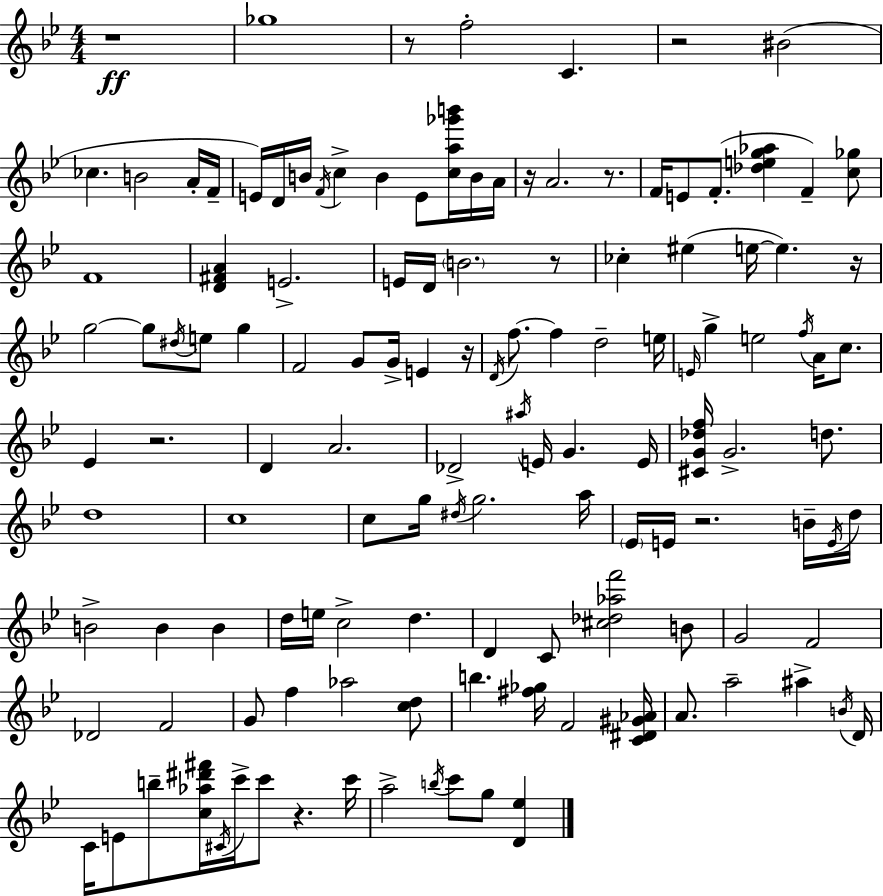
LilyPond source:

{
  \clef treble
  \numericTimeSignature
  \time 4/4
  \key g \minor
  r1\ff | ges''1 | r8 f''2-. c'4. | r2 bis'2( | \break ces''4. b'2 a'16-. f'16-- | e'16) d'16 b'16 \acciaccatura { f'16 } c''4-> b'4 e'8 <c'' a'' ges''' b'''>16 b'16 a'16 | r16 a'2. r8. | f'16 e'8 f'8.-.( <des'' e'' g'' aes''>4 f'4--) <c'' ges''>8 | \break f'1 | <d' fis' a'>4 e'2.-> | e'16 d'16 \parenthesize b'2. r8 | ces''4-. eis''4( e''16~ e''4.) r16 | \break g''2~ g''8 \acciaccatura { dis''16 } e''8 g''4 | f'2 g'8 g'16-> e'4 r16 | \acciaccatura { d'16 } f''8.~ f''4 d''2-- e''16 | \grace { e'16 } g''4-> e''2 \acciaccatura { f''16 } a'16 c''8. | \break ees'4 r2. | d'4 a'2. | des'2-> \acciaccatura { ais''16 } e'16 g'4. e'16 | <cis' g' des'' f''>16 g'2.-> d''8. | \break d''1 | c''1 | c''8 g''16 \acciaccatura { dis''16 } g''2. a''16 | \parenthesize ees'16 e'16 r2. b'16-- \acciaccatura { e'16 } d''16 | \break b'2-> b'4 b'4 | d''16 e''16 c''2-> d''4. | d'4 c'8 <cis'' des'' aes'' f'''>2 b'8 | g'2 f'2 | \break des'2 f'2 | g'8 f''4 aes''2 <c'' d''>8 | b''4. <fis'' ges''>16 f'2 <c' dis' gis' aes'>16 | a'8. a''2-- ais''4-> \acciaccatura { b'16 } d'16 | \break c'16 e'8 b''8-- <c'' aes'' dis''' fis'''>16 \acciaccatura { cis'16 } c'''16-> c'''8 r4. c'''16 | a''2-> \acciaccatura { b''16 } c'''8 g''8 <d' ees''>4 | \bar "|."
}